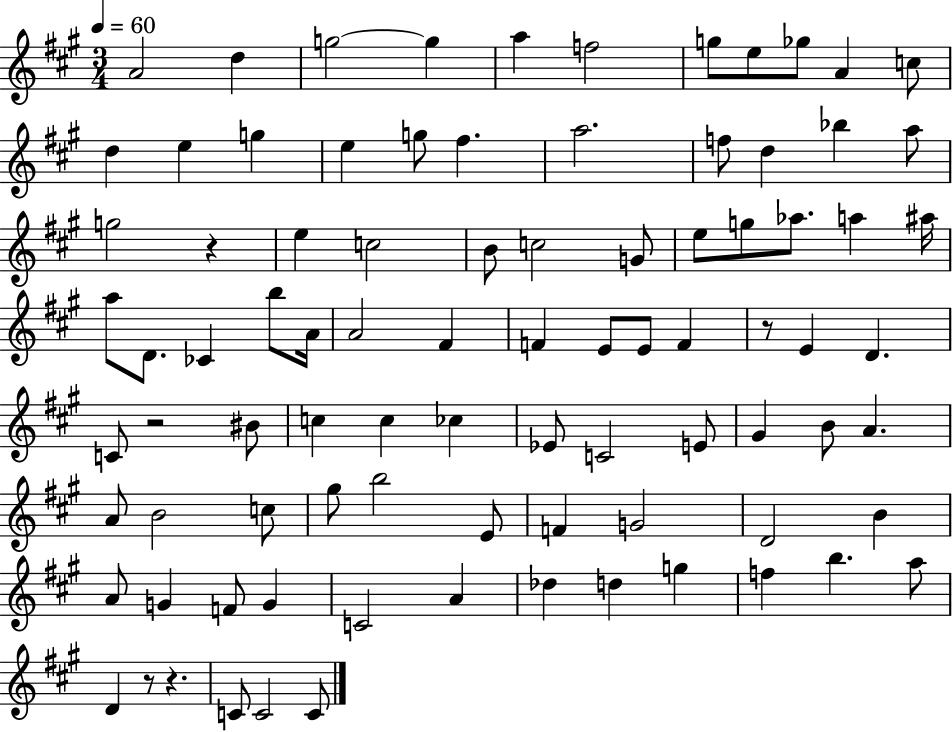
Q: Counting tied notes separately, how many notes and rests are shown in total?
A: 88